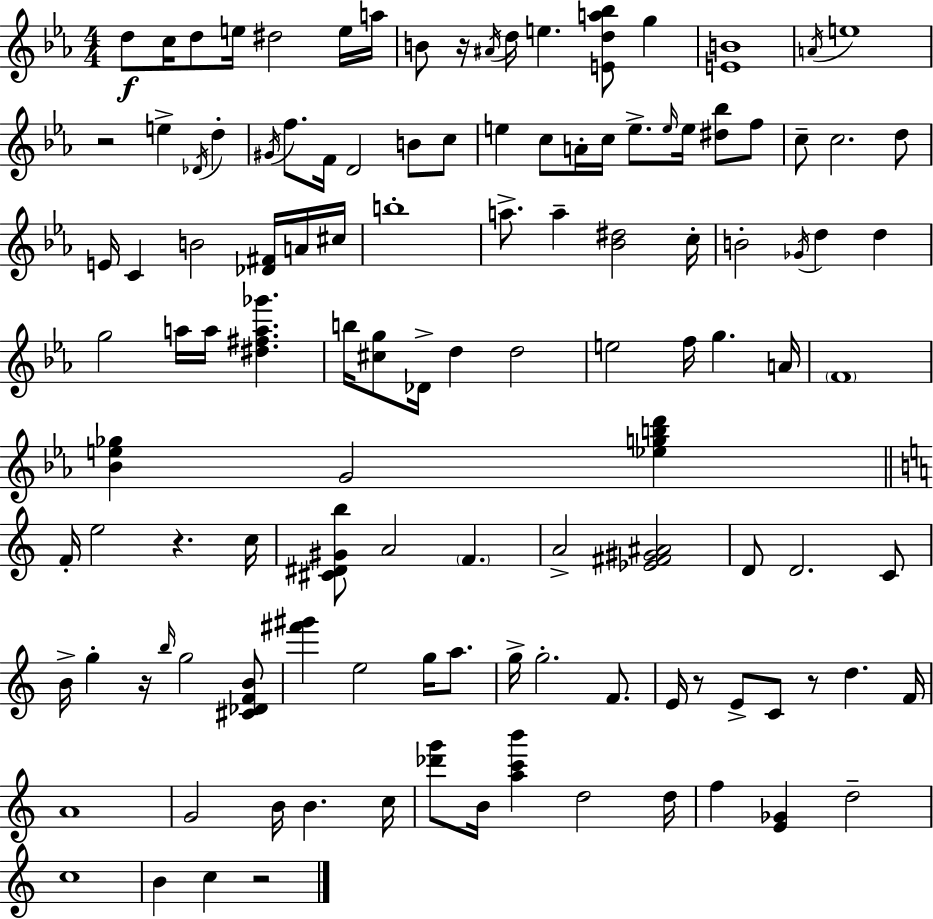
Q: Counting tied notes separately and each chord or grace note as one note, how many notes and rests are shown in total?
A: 120